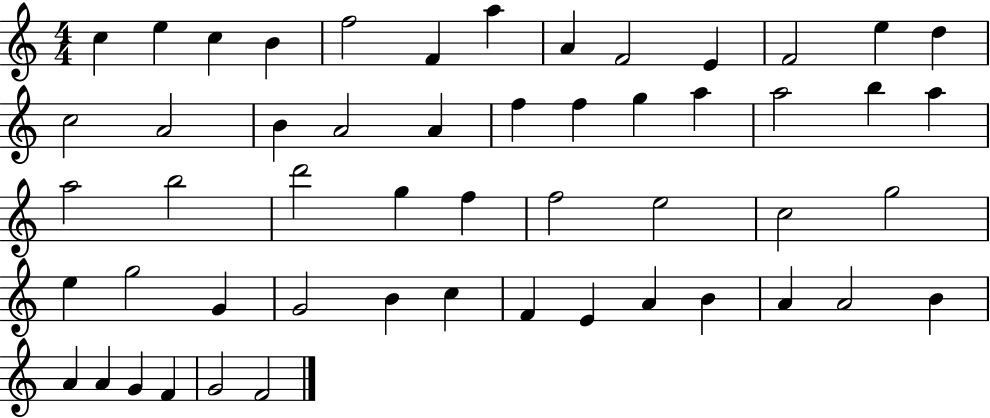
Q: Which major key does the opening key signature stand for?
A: C major